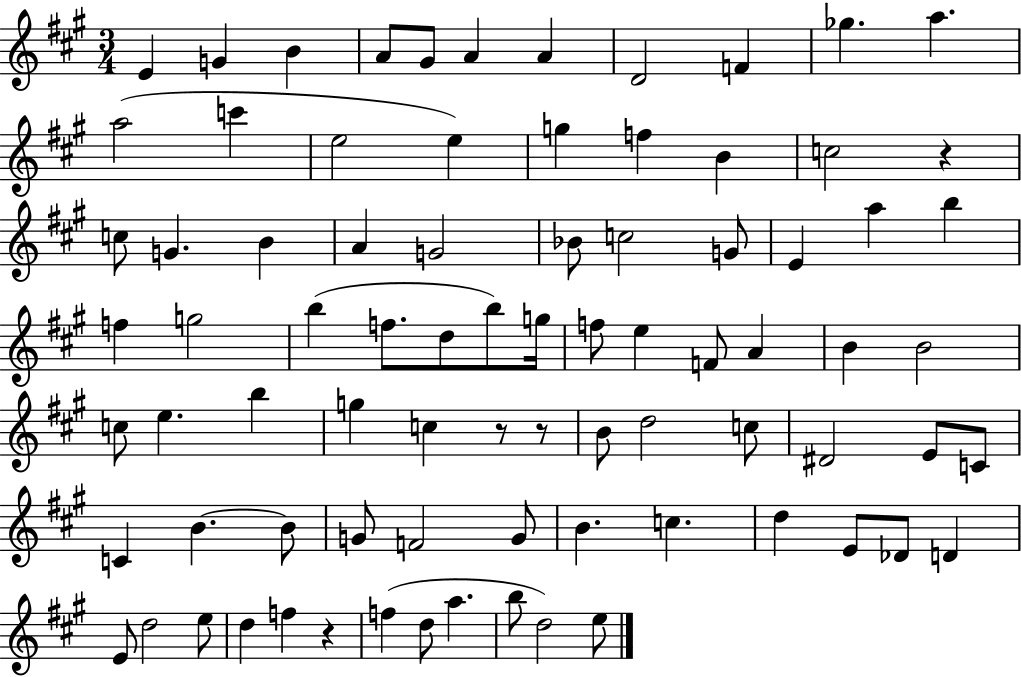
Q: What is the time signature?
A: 3/4